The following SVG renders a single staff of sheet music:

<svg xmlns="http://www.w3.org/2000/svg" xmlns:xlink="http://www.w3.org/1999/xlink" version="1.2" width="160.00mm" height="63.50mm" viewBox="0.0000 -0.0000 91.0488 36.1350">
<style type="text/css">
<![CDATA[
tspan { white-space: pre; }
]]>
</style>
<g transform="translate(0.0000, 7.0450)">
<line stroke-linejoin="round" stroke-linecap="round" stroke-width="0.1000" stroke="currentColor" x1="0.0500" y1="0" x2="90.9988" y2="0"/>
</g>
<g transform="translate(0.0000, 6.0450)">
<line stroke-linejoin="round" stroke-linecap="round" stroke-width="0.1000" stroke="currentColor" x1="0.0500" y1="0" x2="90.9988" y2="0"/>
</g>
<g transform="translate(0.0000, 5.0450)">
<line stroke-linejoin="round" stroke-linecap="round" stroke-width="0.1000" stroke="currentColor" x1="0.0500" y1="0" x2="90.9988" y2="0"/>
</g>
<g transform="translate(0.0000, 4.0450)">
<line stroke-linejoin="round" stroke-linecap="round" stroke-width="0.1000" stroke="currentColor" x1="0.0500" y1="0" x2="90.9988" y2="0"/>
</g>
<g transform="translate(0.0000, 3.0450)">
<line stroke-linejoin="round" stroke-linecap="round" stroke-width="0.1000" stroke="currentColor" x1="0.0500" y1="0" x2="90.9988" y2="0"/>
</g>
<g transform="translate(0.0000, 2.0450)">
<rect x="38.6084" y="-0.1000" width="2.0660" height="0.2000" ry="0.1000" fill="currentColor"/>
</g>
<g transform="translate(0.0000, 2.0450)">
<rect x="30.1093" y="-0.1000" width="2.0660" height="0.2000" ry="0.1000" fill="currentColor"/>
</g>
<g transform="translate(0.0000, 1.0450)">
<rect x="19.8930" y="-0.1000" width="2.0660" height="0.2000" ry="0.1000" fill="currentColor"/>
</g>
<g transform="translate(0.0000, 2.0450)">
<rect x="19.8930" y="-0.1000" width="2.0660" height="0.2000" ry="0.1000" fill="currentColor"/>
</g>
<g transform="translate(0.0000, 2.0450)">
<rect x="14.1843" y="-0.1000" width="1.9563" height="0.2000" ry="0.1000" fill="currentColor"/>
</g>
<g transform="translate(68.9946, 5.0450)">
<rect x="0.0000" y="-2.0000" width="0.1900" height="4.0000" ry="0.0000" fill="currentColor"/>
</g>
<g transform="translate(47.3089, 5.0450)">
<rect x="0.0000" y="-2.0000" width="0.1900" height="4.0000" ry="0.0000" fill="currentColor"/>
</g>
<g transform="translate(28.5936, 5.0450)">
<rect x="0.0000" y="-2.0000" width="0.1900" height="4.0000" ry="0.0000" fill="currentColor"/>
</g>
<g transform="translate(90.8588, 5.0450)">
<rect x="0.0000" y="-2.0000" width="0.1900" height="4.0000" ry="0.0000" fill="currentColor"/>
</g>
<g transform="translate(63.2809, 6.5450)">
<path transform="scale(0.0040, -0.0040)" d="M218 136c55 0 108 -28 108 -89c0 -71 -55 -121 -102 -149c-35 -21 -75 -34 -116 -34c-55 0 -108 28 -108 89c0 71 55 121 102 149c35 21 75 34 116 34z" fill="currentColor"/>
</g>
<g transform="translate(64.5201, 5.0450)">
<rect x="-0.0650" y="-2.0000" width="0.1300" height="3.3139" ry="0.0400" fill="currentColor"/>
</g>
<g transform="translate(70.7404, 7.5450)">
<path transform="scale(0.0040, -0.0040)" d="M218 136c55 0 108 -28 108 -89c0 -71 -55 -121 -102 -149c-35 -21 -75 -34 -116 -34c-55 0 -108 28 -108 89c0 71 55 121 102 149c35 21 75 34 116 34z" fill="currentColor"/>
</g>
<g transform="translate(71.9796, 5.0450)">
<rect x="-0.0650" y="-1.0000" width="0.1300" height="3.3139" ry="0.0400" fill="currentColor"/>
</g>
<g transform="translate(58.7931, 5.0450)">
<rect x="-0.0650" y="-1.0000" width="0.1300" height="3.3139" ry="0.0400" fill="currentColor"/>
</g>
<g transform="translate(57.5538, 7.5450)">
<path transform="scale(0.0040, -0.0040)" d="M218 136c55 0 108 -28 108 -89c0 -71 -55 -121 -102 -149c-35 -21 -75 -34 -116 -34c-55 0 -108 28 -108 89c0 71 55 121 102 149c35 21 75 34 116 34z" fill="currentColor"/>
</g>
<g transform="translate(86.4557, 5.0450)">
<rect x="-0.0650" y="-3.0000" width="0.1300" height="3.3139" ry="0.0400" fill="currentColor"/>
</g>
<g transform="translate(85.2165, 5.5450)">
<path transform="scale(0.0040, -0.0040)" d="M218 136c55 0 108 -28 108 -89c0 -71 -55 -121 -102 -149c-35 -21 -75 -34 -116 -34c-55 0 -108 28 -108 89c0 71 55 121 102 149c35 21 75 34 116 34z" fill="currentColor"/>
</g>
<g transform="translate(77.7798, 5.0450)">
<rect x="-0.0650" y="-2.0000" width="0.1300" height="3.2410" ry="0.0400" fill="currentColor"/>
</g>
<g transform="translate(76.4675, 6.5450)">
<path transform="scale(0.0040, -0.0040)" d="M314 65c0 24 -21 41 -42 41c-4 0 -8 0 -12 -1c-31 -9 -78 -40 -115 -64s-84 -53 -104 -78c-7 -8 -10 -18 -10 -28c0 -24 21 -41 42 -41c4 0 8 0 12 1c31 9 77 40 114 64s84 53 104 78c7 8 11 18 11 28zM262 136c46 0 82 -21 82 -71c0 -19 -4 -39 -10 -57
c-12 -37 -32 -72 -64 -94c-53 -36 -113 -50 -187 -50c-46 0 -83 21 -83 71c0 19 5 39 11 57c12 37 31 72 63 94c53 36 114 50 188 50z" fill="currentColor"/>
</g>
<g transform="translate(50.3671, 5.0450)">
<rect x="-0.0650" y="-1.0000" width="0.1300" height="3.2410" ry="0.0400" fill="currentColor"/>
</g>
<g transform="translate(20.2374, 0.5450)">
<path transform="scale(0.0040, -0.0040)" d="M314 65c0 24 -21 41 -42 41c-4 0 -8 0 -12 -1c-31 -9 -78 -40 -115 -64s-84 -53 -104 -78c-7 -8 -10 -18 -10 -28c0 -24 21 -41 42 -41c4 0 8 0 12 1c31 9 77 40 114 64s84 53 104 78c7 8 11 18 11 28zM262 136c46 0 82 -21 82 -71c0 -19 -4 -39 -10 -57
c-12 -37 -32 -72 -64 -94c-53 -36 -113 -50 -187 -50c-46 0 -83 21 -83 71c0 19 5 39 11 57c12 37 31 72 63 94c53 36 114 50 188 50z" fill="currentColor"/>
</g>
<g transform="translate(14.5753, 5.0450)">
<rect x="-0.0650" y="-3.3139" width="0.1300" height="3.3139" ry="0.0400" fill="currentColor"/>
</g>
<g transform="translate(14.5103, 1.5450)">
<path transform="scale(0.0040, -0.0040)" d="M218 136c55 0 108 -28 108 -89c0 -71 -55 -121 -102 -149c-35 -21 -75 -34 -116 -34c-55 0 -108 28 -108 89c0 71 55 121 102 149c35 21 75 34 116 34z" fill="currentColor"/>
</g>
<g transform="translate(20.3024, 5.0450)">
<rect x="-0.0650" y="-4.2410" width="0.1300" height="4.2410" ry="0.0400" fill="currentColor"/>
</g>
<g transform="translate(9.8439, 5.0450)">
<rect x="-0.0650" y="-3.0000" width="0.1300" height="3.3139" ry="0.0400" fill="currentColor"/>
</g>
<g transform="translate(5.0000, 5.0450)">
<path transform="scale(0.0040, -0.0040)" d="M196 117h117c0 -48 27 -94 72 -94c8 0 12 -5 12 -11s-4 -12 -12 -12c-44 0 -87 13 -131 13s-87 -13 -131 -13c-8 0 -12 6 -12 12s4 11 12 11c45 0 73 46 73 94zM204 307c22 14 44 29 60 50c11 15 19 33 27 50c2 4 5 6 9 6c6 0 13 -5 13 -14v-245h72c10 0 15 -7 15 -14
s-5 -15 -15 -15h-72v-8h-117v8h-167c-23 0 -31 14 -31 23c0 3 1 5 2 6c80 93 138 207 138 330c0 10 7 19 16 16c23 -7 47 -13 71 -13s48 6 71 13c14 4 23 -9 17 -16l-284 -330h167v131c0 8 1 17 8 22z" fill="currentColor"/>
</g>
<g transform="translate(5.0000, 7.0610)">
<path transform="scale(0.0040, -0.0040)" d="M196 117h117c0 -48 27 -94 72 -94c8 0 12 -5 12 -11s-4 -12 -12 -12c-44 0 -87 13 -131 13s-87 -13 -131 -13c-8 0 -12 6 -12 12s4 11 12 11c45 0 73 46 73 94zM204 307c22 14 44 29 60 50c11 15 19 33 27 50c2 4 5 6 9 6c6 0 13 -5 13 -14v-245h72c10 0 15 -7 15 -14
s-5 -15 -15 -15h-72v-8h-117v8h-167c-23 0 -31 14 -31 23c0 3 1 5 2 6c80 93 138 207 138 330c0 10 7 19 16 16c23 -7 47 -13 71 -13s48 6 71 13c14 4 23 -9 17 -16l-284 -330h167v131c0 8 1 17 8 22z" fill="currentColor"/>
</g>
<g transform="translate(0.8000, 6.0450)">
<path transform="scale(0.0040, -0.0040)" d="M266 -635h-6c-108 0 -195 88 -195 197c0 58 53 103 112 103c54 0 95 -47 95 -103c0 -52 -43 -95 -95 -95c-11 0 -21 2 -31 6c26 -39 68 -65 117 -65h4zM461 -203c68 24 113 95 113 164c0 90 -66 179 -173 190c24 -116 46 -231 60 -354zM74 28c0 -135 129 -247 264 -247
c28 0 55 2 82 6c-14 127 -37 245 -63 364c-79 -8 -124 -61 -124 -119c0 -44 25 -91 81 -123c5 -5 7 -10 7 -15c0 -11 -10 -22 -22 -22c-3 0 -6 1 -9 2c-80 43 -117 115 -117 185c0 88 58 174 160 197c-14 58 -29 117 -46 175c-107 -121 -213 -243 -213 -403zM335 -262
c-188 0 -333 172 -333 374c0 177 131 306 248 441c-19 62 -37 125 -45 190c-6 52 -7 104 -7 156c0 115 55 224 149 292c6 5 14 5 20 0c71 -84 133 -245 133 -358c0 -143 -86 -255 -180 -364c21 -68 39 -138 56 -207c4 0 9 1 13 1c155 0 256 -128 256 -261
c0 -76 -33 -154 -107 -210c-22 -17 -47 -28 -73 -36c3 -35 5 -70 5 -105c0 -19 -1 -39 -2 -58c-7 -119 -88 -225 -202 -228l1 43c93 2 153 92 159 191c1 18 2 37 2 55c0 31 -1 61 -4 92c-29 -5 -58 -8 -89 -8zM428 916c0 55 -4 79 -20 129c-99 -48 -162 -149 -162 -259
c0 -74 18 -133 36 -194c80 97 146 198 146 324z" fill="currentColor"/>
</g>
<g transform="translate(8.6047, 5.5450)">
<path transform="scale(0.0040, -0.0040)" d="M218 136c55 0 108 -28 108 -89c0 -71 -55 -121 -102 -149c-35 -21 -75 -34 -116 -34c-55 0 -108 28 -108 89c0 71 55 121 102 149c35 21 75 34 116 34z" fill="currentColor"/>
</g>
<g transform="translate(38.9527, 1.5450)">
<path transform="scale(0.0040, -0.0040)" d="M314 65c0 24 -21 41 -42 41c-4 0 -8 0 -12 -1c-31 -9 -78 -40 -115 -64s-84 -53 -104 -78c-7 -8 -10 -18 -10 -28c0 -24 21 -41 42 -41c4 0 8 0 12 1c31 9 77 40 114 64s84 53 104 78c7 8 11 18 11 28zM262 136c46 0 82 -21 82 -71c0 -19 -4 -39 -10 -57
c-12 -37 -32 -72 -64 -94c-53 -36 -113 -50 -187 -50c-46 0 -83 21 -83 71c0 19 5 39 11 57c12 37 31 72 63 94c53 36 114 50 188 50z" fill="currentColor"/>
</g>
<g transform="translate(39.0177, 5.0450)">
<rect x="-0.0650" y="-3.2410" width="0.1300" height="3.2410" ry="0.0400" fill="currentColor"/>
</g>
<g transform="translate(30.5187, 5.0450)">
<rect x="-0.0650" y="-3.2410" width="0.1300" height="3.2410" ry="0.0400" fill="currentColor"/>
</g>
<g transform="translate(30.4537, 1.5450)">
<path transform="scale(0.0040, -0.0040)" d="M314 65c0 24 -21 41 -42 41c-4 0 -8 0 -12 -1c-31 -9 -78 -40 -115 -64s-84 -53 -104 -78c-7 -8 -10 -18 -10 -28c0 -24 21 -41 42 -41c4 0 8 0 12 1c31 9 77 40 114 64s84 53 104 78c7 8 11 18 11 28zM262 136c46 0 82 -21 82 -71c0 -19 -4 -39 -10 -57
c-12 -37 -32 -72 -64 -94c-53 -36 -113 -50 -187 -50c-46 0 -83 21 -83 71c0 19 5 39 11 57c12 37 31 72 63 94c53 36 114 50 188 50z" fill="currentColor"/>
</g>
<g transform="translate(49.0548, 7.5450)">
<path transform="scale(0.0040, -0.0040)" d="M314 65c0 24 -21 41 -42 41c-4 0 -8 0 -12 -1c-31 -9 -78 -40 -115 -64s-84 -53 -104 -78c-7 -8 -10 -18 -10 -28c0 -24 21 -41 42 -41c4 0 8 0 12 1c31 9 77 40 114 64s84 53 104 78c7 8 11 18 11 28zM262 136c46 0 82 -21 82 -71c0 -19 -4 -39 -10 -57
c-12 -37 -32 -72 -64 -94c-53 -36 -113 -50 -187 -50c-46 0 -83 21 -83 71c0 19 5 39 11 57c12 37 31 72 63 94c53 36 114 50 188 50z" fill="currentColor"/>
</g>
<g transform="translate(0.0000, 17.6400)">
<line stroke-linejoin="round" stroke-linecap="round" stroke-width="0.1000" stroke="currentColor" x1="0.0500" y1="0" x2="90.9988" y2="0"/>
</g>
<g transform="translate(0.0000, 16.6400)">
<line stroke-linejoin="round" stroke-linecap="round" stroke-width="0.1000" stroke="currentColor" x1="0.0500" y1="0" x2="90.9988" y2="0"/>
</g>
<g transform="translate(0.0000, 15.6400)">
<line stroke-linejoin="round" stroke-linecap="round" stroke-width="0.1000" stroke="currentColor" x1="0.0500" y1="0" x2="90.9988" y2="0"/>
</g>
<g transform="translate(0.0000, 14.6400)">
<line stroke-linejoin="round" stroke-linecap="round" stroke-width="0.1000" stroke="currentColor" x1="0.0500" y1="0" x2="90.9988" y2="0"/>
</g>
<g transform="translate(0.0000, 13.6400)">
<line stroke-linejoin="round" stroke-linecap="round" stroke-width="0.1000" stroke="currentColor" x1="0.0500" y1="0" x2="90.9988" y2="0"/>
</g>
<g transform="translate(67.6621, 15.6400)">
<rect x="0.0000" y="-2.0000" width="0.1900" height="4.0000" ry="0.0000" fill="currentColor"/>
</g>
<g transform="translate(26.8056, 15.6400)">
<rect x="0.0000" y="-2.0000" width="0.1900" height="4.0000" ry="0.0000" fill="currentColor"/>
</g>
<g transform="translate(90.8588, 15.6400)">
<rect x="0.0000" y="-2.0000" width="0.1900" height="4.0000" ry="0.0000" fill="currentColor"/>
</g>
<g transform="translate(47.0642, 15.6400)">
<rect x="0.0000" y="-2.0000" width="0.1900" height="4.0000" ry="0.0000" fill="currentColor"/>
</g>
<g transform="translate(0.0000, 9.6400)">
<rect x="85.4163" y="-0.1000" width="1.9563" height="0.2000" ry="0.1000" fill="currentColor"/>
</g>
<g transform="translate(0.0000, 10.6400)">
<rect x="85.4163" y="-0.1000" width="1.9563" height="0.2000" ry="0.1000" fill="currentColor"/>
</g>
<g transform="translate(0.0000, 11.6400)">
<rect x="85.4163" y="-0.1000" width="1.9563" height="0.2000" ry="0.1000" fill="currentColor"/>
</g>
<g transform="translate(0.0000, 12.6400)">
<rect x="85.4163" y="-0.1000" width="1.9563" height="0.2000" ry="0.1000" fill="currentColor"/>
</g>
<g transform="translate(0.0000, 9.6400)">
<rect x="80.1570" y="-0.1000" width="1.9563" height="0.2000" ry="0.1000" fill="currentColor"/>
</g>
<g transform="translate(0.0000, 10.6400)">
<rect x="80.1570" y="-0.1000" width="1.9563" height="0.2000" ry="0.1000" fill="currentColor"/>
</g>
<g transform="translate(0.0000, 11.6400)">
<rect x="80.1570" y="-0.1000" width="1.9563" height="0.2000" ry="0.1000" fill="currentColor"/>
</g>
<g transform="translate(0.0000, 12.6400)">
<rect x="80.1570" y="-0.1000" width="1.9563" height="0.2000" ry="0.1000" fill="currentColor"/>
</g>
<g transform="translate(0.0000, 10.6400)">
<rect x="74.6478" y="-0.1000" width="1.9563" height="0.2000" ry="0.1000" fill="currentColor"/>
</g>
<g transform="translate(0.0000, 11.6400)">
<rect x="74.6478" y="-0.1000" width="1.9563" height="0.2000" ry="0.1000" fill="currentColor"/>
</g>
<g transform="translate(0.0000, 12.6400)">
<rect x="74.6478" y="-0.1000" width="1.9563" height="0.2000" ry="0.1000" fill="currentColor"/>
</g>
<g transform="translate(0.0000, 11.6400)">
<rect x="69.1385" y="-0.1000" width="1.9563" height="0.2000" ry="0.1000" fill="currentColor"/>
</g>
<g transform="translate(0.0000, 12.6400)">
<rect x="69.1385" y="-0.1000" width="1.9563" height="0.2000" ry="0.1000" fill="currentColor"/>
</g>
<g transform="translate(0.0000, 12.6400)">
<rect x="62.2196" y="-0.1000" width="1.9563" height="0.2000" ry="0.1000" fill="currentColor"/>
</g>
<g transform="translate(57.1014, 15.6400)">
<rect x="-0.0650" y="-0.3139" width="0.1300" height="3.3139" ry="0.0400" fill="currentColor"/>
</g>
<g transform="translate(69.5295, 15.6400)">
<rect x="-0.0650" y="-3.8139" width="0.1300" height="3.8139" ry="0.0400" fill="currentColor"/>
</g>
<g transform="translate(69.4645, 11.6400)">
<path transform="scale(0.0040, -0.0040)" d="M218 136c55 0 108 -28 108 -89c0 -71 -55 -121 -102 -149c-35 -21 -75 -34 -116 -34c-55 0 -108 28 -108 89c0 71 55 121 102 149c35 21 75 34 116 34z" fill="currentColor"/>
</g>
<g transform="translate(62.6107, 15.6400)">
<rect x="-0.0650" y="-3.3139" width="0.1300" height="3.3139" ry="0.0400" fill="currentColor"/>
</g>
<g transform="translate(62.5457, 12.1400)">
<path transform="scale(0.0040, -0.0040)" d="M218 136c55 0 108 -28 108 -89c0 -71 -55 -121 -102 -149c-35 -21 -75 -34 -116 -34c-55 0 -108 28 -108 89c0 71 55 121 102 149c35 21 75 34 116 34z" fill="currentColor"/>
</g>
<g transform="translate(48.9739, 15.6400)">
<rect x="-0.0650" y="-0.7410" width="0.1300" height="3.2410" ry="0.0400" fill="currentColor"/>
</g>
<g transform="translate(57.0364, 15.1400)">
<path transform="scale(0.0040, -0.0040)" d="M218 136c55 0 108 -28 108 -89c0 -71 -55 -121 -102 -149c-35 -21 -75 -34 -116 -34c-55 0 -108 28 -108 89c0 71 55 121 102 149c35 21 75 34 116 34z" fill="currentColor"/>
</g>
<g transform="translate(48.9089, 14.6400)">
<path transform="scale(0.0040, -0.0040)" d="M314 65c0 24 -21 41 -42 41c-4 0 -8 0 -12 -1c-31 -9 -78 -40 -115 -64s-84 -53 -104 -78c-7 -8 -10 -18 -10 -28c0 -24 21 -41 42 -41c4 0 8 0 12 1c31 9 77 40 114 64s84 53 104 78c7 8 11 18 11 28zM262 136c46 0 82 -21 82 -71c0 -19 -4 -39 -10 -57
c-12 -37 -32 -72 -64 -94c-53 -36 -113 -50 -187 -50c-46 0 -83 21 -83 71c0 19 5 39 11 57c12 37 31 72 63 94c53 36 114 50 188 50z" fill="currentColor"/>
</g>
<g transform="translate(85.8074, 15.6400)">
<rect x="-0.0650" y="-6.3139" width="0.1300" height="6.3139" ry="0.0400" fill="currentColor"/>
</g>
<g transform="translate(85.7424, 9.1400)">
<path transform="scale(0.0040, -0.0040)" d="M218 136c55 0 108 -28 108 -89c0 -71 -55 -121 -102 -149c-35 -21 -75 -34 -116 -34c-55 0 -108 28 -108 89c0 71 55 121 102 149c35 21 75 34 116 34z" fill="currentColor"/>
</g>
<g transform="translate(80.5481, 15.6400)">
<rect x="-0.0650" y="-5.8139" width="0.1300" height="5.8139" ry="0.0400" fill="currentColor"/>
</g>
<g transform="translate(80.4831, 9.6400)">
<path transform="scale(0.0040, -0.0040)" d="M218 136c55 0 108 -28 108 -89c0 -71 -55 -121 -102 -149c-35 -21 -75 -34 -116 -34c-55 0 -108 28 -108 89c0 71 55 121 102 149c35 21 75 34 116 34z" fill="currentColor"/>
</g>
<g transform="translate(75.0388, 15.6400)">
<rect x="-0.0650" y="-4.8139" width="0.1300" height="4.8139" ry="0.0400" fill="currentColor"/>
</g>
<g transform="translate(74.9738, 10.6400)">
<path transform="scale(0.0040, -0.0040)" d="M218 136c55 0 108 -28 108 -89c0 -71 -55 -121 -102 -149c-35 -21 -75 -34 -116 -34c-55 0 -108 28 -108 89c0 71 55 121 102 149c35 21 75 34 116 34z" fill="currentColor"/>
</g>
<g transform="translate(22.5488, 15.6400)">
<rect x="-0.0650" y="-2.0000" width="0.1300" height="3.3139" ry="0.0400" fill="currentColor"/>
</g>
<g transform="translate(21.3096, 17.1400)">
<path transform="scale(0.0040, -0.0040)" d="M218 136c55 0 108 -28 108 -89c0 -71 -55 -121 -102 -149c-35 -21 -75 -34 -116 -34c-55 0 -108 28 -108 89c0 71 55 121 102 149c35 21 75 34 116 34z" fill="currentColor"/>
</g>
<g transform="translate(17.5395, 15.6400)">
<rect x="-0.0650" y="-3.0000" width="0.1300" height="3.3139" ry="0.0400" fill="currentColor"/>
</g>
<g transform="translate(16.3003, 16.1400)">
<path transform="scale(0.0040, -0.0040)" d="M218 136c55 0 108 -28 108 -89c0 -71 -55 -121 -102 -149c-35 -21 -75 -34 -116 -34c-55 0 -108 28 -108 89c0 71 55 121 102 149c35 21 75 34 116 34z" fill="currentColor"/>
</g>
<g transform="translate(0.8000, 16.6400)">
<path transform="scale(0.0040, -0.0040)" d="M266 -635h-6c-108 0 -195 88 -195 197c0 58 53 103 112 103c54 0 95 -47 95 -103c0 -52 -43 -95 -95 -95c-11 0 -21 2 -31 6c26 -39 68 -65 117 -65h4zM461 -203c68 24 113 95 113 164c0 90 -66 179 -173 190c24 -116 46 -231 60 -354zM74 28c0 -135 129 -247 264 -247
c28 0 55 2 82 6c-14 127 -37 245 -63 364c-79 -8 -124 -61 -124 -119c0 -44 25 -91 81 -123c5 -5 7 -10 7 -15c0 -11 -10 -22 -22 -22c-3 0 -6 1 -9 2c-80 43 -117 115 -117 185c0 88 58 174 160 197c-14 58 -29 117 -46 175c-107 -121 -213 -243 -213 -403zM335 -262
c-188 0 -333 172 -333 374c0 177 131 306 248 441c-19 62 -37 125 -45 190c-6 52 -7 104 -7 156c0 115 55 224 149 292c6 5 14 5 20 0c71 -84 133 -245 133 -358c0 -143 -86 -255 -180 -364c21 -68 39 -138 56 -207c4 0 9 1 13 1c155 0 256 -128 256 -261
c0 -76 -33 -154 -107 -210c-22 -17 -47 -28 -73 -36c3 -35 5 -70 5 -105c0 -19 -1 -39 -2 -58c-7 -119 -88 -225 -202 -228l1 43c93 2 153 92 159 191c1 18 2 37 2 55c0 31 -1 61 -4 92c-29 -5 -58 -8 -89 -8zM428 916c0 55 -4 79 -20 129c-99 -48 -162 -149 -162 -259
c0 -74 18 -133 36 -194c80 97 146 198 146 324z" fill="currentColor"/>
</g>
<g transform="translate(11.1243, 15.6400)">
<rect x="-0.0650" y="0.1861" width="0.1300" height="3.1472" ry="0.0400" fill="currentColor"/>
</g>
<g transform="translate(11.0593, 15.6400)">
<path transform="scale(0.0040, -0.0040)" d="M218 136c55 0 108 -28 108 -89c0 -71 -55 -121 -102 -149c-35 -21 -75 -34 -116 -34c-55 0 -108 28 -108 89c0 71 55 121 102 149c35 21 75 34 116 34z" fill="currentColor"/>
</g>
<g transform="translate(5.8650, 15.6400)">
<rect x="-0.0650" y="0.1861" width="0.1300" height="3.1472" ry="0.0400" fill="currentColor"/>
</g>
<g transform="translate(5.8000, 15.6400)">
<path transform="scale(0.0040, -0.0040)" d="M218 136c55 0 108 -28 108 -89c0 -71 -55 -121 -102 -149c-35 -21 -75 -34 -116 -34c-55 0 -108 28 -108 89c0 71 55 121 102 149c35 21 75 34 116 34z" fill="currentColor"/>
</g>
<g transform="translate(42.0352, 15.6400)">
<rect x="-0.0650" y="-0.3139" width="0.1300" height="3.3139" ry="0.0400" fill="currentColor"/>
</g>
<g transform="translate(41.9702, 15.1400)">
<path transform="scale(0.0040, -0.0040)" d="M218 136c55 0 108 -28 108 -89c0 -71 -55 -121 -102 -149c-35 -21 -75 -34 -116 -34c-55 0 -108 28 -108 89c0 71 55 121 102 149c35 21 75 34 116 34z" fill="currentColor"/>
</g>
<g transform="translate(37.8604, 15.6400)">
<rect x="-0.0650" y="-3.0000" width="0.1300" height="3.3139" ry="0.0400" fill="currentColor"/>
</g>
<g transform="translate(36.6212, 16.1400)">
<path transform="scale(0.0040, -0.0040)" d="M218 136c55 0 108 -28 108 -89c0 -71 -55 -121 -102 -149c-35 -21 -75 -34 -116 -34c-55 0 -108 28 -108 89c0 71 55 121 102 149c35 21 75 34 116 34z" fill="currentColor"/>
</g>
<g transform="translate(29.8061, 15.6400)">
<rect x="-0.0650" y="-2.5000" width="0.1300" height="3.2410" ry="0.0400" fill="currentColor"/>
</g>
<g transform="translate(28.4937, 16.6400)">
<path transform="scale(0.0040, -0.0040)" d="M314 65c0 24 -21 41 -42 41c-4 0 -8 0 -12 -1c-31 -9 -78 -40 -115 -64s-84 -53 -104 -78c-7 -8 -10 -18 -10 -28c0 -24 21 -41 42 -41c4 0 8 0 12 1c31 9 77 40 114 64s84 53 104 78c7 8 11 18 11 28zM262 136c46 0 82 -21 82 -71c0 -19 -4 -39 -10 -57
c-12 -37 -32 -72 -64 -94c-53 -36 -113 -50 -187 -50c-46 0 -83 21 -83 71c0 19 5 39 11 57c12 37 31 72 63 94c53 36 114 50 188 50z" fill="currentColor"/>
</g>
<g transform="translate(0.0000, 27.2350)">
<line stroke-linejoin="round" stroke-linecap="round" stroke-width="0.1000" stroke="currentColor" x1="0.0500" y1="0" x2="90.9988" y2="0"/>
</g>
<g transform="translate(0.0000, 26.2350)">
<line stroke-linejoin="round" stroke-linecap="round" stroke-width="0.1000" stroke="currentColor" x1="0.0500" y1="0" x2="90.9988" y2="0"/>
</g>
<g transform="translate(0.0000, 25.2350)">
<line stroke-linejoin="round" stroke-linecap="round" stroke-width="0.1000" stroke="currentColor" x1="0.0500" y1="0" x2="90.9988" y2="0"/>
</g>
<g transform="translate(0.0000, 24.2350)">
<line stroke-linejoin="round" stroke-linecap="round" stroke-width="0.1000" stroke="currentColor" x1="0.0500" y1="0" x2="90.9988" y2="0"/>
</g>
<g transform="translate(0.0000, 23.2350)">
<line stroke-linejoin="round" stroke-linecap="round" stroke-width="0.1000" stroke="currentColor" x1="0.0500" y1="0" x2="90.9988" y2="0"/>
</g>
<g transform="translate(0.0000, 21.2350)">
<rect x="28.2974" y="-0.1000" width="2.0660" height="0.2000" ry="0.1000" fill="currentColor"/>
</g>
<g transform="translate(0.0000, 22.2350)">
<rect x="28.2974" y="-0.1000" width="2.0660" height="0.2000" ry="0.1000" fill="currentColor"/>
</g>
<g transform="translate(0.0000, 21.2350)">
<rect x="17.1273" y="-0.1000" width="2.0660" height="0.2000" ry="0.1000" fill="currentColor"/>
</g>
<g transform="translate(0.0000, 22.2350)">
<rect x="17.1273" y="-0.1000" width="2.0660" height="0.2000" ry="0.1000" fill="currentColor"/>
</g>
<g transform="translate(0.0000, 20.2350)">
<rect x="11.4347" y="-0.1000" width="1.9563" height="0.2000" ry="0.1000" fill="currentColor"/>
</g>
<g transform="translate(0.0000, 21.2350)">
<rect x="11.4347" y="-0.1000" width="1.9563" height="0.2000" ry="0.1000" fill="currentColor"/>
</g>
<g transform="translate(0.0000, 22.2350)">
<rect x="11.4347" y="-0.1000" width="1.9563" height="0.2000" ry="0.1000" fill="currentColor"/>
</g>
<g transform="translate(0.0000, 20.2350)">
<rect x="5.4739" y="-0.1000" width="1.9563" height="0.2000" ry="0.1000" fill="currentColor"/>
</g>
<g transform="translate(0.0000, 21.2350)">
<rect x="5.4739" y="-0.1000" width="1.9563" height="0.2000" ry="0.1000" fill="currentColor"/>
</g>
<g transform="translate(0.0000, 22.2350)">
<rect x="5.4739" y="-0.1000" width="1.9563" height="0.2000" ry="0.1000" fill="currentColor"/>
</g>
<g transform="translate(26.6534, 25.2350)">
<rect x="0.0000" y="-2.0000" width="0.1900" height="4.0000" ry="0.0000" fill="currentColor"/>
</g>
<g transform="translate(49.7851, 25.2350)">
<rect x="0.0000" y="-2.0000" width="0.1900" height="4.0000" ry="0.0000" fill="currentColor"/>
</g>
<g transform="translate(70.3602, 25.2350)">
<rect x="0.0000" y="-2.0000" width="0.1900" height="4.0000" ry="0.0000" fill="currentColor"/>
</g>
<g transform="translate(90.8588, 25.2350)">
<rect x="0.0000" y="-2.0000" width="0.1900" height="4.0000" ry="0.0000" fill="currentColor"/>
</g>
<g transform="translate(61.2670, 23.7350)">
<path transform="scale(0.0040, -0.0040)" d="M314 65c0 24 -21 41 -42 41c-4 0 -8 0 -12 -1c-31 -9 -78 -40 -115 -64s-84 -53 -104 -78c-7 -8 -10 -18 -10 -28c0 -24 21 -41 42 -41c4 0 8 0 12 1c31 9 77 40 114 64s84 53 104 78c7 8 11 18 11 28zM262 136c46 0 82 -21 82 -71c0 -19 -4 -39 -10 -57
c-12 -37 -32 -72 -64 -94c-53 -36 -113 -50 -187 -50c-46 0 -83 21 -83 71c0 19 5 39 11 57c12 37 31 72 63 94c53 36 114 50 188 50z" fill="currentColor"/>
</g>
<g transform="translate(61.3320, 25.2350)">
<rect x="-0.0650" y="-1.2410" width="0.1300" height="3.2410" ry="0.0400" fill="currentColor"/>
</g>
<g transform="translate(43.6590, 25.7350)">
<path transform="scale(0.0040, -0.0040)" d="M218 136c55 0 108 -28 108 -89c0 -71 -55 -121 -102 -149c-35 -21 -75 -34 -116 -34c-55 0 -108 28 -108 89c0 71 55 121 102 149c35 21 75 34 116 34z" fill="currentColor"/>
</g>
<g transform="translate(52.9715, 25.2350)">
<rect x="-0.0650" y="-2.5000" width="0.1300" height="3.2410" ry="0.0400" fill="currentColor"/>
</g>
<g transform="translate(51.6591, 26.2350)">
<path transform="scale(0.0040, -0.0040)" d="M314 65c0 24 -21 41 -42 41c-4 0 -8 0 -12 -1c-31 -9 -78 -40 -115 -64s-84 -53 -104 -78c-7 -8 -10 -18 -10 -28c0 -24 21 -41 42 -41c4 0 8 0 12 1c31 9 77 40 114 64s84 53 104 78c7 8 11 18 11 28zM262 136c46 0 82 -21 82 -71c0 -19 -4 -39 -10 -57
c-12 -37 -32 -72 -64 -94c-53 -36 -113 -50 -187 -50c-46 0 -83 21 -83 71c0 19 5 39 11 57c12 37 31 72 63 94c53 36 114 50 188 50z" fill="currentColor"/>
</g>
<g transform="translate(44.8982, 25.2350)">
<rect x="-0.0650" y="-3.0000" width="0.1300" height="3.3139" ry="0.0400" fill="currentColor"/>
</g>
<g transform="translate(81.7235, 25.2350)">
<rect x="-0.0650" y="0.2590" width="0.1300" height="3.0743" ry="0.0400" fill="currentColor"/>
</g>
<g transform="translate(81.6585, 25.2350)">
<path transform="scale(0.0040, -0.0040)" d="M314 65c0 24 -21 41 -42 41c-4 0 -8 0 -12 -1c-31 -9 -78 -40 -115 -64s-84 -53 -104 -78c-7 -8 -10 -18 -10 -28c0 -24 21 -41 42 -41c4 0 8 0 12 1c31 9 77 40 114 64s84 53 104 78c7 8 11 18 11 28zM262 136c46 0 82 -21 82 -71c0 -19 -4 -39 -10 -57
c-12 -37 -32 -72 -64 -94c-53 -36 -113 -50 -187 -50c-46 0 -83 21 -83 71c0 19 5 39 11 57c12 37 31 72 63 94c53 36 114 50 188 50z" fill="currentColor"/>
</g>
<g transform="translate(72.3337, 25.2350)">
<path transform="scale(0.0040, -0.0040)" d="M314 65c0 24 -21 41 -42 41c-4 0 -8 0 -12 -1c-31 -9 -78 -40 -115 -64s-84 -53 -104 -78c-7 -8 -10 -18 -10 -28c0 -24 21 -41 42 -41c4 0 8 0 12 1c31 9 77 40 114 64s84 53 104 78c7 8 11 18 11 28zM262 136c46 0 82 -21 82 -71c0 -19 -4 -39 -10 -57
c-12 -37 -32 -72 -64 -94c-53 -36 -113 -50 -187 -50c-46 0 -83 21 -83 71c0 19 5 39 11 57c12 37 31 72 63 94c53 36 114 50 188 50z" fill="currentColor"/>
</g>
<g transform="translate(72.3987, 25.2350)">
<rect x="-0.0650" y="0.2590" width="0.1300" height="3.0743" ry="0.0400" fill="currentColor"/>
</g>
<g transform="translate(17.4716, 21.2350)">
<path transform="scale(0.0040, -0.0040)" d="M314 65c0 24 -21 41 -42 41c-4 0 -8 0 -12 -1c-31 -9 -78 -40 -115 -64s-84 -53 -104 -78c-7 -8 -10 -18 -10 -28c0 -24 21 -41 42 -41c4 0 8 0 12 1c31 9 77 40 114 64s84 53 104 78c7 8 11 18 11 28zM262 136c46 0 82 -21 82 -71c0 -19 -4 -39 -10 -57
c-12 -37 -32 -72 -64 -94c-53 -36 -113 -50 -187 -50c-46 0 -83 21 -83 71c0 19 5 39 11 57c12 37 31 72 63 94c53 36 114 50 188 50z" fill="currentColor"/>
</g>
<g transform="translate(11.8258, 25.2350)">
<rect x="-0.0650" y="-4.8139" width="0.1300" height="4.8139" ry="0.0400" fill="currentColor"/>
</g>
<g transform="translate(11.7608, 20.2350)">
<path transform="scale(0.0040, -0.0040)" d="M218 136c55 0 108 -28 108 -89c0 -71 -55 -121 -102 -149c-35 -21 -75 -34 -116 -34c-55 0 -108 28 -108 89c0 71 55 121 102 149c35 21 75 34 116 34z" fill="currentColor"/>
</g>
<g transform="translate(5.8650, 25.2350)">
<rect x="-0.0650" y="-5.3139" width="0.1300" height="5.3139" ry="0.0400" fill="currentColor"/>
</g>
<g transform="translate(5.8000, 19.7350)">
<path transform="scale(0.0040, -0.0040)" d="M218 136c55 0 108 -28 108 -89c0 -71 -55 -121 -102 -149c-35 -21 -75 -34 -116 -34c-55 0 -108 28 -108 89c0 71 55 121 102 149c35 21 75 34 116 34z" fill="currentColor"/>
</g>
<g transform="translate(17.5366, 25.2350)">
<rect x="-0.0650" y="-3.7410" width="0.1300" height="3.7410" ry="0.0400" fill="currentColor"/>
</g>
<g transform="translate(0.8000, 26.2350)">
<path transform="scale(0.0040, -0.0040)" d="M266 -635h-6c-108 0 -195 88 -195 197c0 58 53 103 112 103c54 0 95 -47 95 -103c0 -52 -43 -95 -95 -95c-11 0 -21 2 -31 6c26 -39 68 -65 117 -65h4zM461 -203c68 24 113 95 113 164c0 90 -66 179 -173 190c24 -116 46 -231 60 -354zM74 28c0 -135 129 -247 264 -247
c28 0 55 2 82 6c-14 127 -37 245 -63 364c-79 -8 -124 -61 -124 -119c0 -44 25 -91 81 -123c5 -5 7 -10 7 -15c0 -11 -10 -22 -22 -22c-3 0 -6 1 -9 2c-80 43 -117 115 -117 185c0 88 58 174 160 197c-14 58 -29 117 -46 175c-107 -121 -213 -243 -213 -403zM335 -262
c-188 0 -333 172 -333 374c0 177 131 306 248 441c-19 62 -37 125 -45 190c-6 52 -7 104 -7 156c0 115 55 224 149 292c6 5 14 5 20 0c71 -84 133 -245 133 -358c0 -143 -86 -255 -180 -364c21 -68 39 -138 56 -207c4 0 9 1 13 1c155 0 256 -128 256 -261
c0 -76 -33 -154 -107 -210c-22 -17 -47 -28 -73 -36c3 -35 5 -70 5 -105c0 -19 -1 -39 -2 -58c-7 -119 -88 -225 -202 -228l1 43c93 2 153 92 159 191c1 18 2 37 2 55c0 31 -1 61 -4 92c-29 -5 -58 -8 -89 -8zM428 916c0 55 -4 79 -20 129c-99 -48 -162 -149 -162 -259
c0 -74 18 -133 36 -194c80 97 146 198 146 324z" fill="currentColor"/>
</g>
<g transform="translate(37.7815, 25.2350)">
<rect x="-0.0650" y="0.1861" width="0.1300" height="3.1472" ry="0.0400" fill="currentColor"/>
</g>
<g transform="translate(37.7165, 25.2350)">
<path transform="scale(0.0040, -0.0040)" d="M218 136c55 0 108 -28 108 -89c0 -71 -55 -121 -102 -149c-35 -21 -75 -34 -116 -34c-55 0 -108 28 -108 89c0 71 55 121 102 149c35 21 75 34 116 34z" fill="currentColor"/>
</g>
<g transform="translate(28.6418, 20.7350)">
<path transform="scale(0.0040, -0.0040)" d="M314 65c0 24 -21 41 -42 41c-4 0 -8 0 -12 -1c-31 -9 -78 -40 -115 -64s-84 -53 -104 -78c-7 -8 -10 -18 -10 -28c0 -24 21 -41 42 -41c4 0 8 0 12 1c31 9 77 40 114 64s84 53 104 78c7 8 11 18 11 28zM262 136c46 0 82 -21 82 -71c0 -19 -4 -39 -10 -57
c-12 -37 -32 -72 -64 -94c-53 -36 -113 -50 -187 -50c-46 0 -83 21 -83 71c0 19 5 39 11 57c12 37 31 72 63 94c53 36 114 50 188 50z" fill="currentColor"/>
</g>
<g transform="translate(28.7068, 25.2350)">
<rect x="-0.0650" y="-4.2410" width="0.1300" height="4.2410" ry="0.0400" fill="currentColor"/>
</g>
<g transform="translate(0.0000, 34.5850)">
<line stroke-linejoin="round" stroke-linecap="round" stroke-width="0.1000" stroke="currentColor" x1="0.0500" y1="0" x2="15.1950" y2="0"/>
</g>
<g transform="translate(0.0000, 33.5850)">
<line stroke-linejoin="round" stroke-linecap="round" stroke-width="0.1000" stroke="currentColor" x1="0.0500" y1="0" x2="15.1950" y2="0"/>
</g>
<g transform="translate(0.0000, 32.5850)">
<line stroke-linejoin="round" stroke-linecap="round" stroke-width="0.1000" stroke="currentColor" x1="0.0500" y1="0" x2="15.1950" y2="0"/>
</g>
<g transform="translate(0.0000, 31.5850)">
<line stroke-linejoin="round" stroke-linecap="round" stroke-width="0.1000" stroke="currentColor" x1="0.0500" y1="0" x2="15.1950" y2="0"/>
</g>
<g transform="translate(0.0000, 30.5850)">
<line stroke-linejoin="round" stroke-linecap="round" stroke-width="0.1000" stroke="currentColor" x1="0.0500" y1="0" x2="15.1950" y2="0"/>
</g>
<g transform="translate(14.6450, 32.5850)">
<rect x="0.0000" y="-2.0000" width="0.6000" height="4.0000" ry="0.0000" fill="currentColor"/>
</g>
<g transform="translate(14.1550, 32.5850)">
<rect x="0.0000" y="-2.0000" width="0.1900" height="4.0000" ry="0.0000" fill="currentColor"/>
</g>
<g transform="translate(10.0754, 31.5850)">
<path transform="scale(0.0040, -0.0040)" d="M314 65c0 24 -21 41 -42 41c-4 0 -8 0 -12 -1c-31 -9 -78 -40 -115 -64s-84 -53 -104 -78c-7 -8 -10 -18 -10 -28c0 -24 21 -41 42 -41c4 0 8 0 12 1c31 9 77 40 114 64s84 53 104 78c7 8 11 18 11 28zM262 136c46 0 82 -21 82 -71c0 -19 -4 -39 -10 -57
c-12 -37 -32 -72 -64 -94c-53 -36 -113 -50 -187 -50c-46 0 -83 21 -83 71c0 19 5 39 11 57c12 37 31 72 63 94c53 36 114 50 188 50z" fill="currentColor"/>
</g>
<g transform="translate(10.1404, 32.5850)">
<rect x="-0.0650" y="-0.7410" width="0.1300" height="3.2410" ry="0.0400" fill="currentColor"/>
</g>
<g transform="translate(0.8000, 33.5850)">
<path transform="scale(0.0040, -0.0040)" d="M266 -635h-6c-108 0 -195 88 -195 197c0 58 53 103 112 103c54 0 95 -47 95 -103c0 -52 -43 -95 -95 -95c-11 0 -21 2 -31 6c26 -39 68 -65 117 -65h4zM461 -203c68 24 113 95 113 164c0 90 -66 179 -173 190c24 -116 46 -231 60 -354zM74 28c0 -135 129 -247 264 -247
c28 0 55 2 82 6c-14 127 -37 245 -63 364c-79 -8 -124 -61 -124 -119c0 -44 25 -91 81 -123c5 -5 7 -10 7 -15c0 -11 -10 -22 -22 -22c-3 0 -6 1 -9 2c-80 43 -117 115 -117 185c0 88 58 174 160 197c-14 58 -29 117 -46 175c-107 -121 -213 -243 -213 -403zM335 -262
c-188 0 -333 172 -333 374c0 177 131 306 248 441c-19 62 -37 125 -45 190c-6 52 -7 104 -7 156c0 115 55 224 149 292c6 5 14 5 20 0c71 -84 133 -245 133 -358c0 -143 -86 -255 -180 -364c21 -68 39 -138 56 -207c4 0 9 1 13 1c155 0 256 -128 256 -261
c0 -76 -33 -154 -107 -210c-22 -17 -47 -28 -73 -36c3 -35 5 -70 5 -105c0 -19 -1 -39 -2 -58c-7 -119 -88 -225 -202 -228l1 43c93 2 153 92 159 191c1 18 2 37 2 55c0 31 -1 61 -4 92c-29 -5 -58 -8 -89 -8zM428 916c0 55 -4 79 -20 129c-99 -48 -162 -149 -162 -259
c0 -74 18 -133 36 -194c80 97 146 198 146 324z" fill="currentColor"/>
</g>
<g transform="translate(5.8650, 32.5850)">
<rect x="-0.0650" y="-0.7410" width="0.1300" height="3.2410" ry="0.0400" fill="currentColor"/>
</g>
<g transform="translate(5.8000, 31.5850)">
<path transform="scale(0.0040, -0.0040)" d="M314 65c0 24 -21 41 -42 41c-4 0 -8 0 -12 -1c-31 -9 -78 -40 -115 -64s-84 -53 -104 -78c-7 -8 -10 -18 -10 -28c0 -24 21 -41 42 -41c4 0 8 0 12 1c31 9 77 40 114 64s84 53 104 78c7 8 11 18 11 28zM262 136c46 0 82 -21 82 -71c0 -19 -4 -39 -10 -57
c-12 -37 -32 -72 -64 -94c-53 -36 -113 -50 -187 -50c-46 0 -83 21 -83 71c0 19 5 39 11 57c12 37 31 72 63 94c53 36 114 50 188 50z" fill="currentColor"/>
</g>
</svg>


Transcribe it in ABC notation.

X:1
T:
M:4/4
L:1/8
K:C
A2 b2 d'4 | b4 b4 | D4 D2 F2 | D2 F4 A2 |
B2 B2 A2 F2 | G4 A2 c2 | d4 c2 b2 | c'2 e'2 g'2 a'2 |
f'2 e'2 c'4 | d'4 B2 A2 | G4 e4 | B4 B4 |
d4 d4 |]